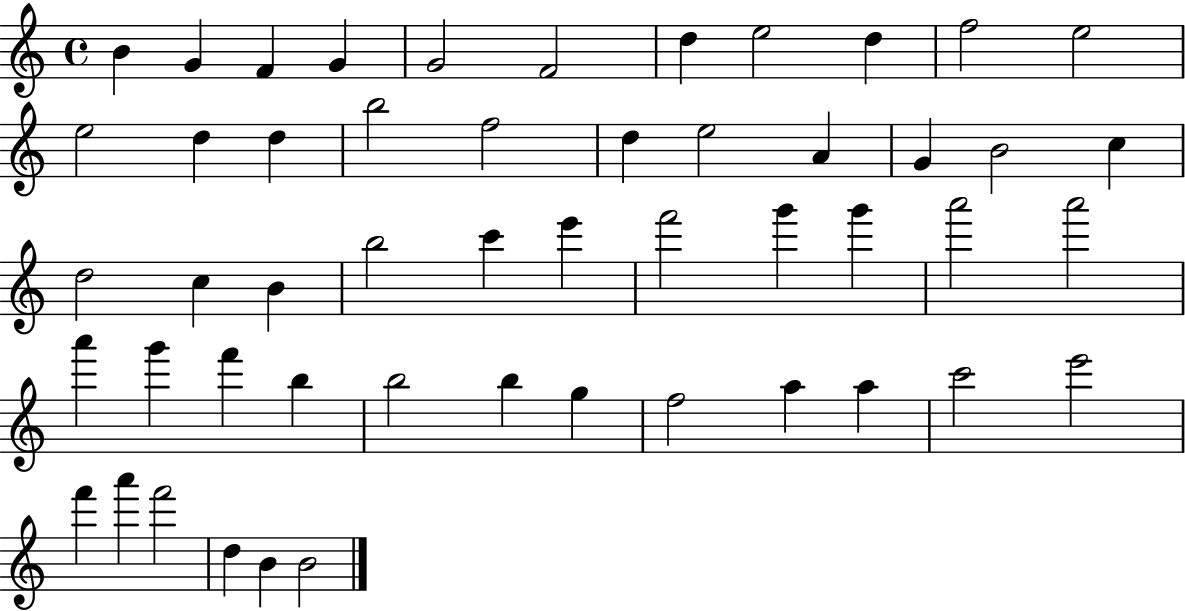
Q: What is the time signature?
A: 4/4